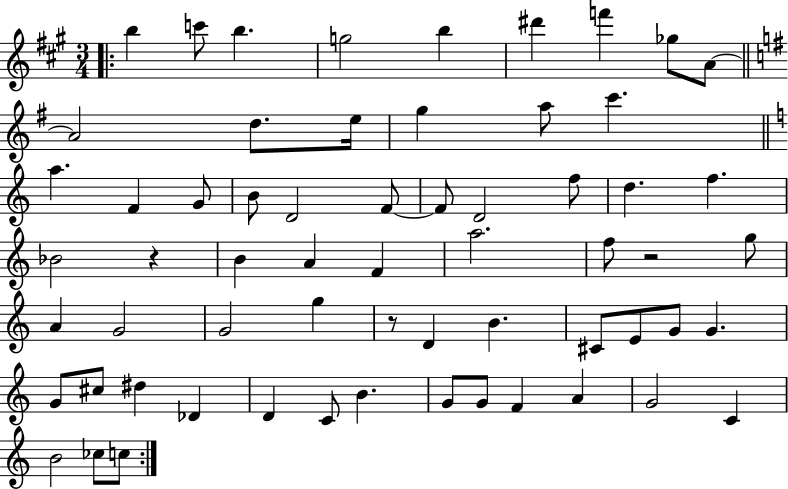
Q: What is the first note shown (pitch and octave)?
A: B5